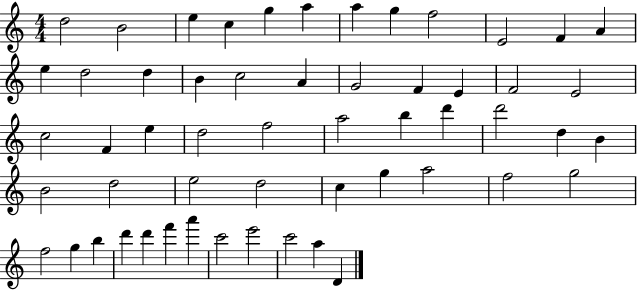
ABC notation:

X:1
T:
M:4/4
L:1/8
K:C
d4 B4 | e2 c2 g2 a2 | a2 g2 f4 | E4 F2 A2 |
e2 d4 d2 | B2 c4 A2 | G4 F2 E2 | F4 E4 |
c4 F2 e2 | d4 f4 | a4 b2 d'2 | d'4 d2 B2 |
B4 d4 | e4 d4 | c2 g2 a4 | f4 g4 |
f4 g2 b2 | d'2 d'2 f'2 a'2 | c'4 e'4 | c'4 a2 D2 |]